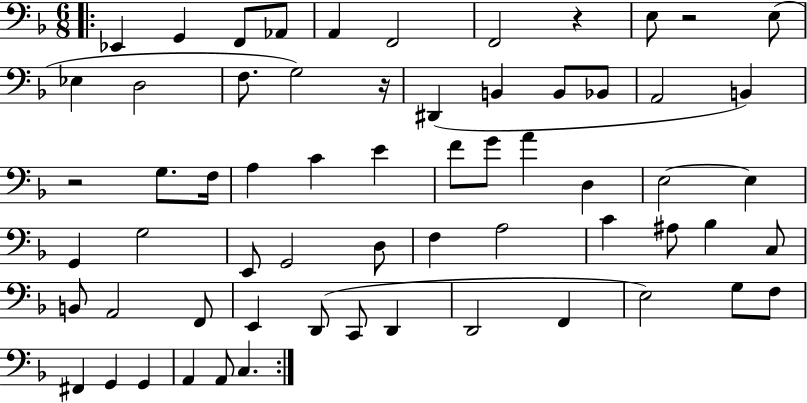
Eb2/q G2/q F2/e Ab2/e A2/q F2/h F2/h R/q E3/e R/h E3/e Eb3/q D3/h F3/e. G3/h R/s D#2/q B2/q B2/e Bb2/e A2/h B2/q R/h G3/e. F3/s A3/q C4/q E4/q F4/e G4/e A4/q D3/q E3/h E3/q G2/q G3/h E2/e G2/h D3/e F3/q A3/h C4/q A#3/e Bb3/q C3/e B2/e A2/h F2/e E2/q D2/e C2/e D2/q D2/h F2/q E3/h G3/e F3/e F#2/q G2/q G2/q A2/q A2/e C3/q.